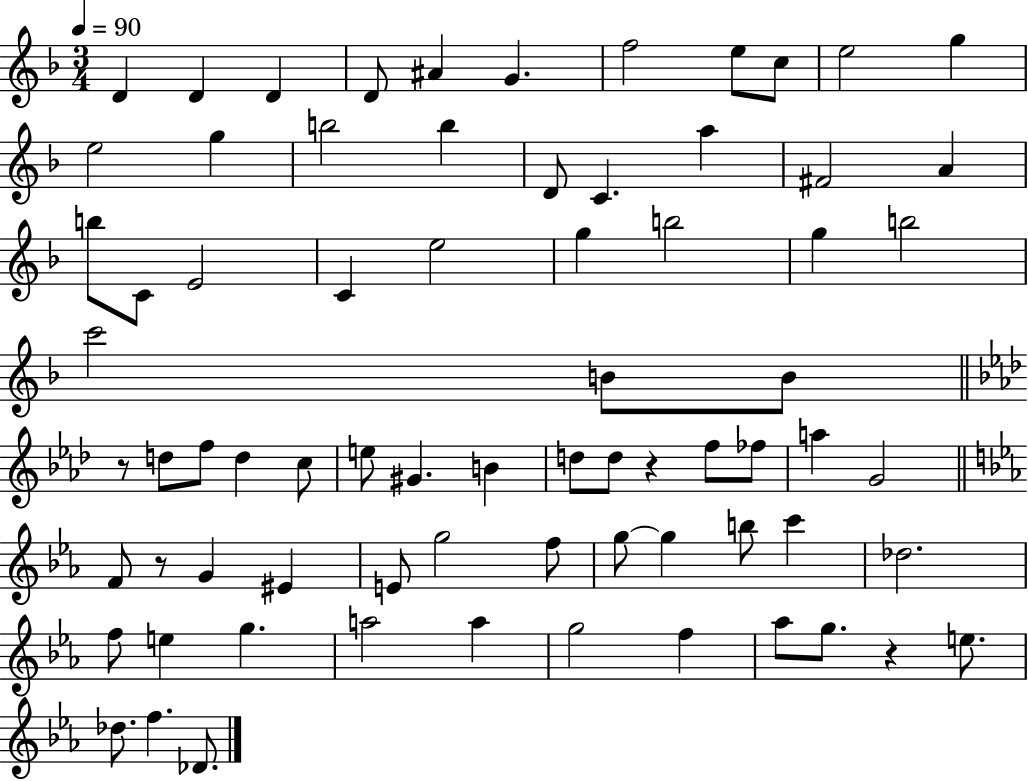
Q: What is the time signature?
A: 3/4